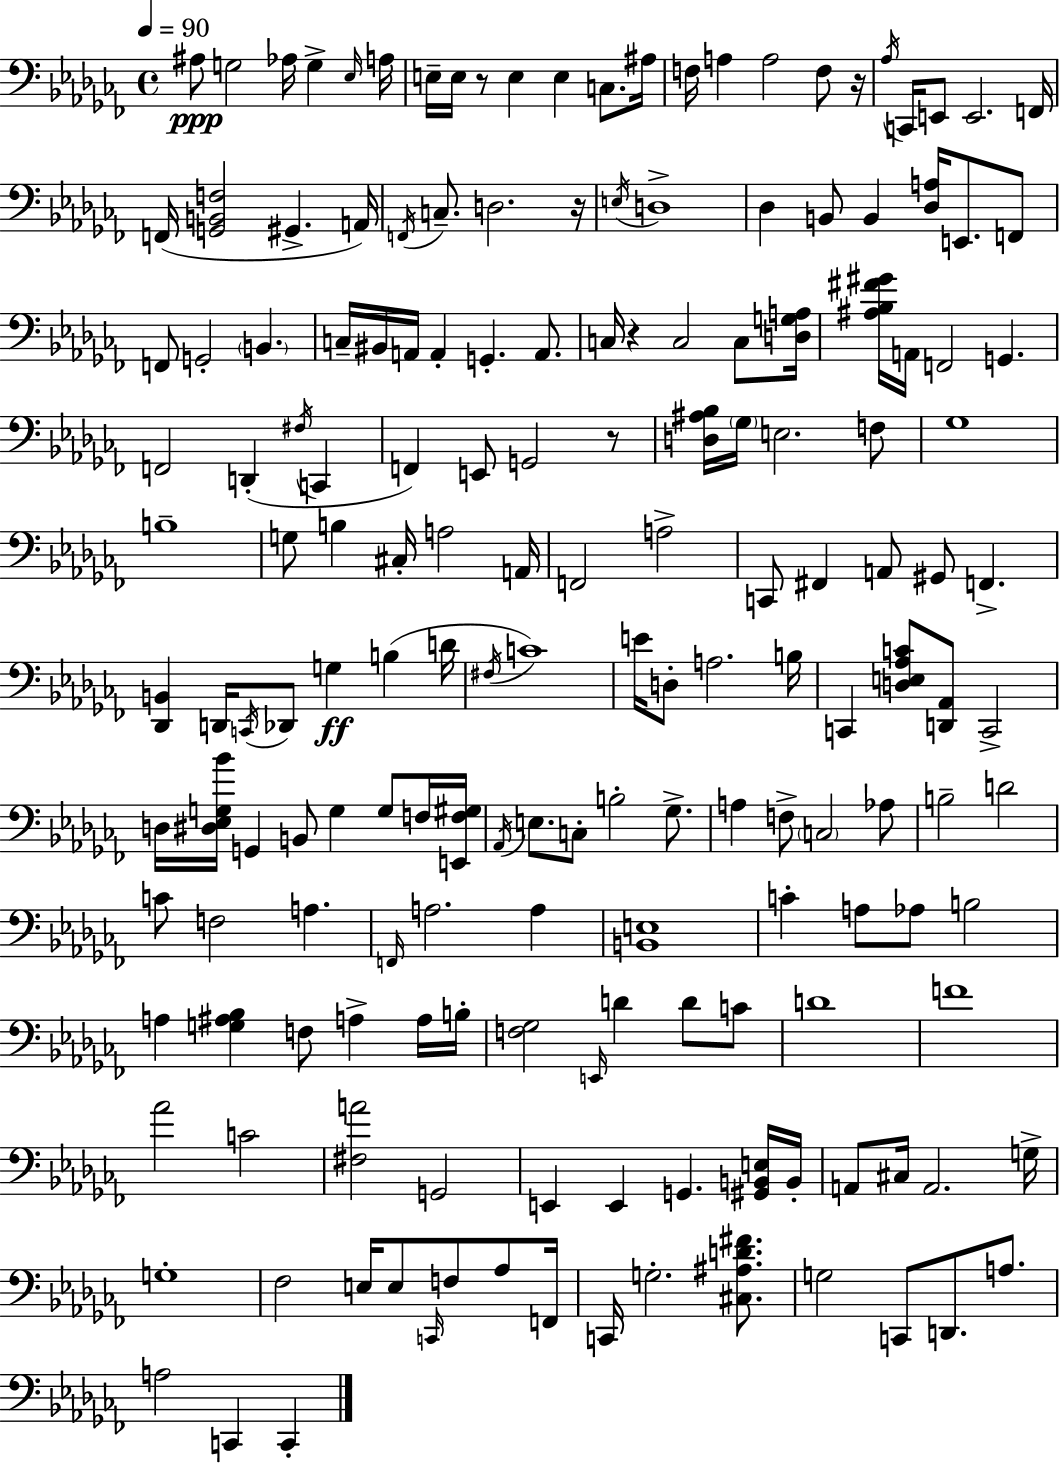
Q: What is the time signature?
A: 4/4